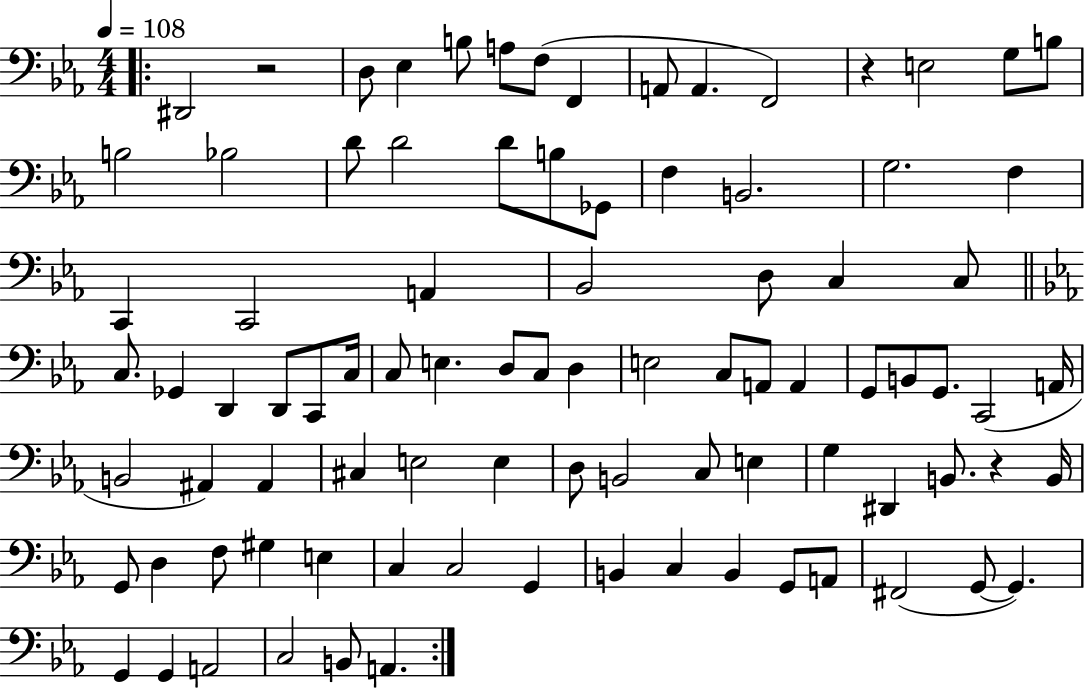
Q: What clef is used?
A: bass